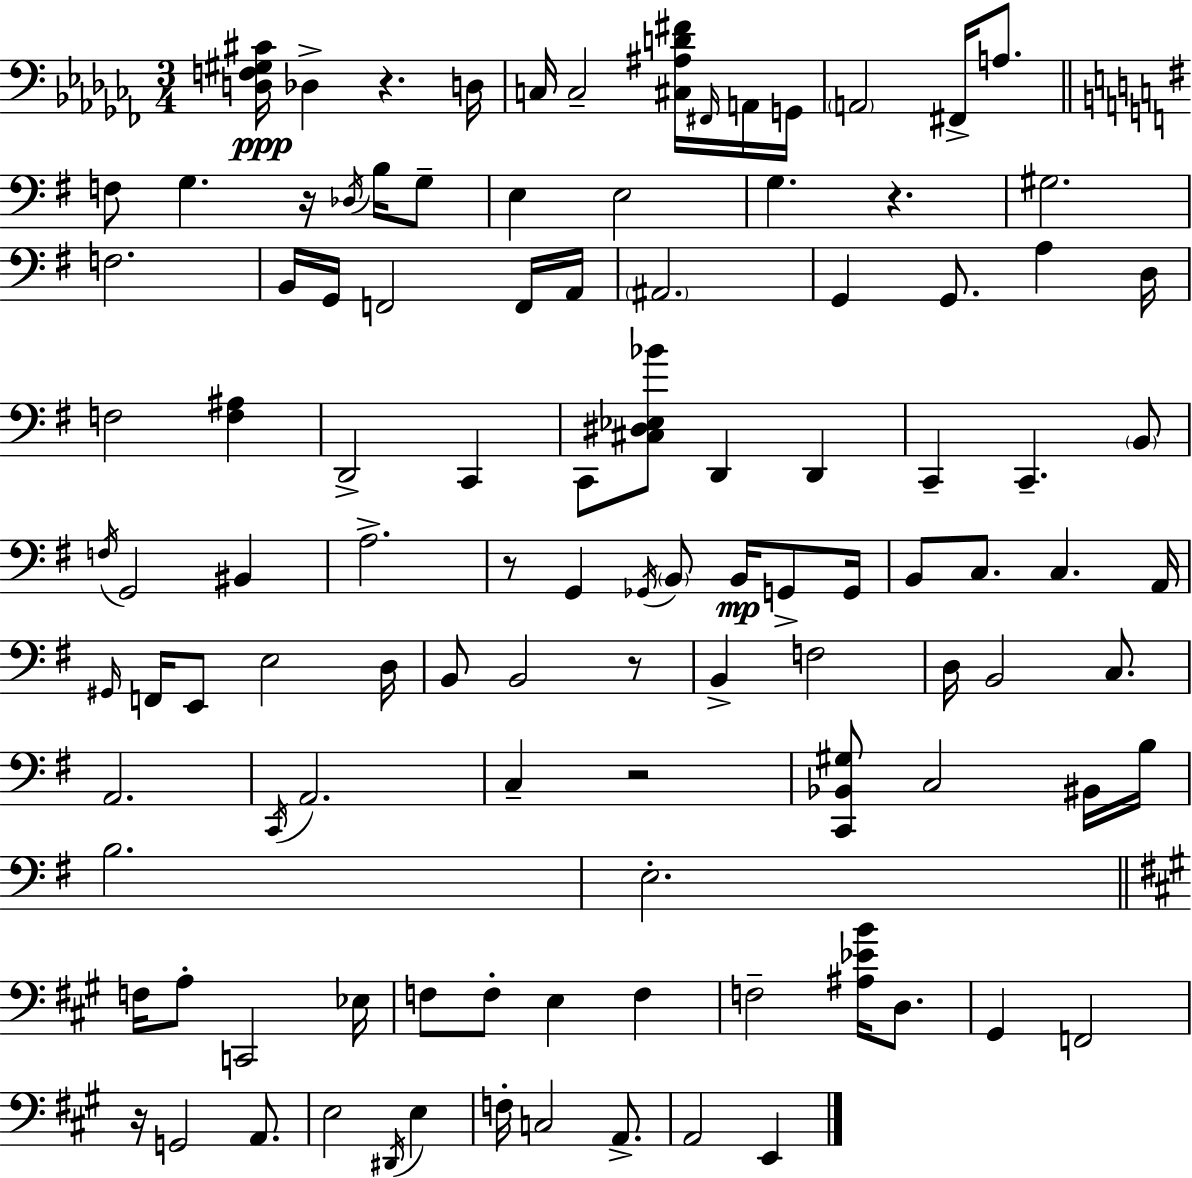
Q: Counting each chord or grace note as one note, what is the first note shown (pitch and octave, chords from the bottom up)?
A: [D3,F3,G#3,C#4]